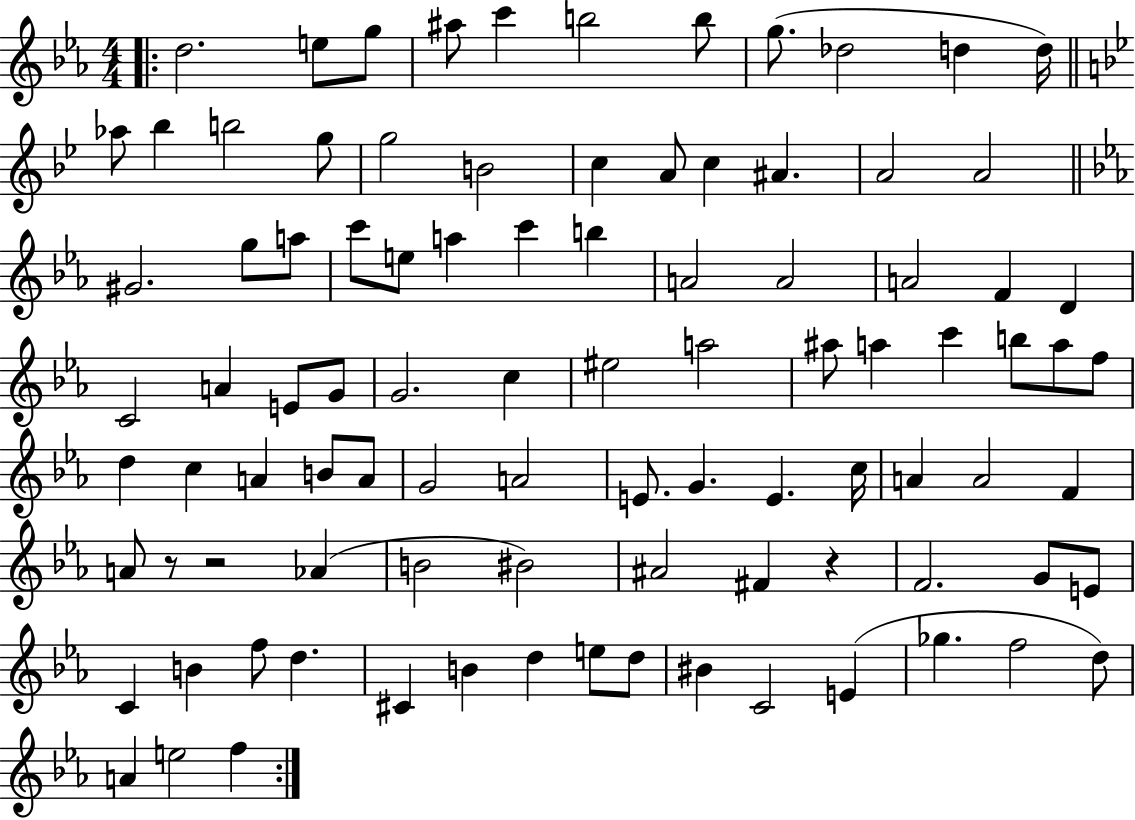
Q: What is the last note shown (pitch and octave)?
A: F5